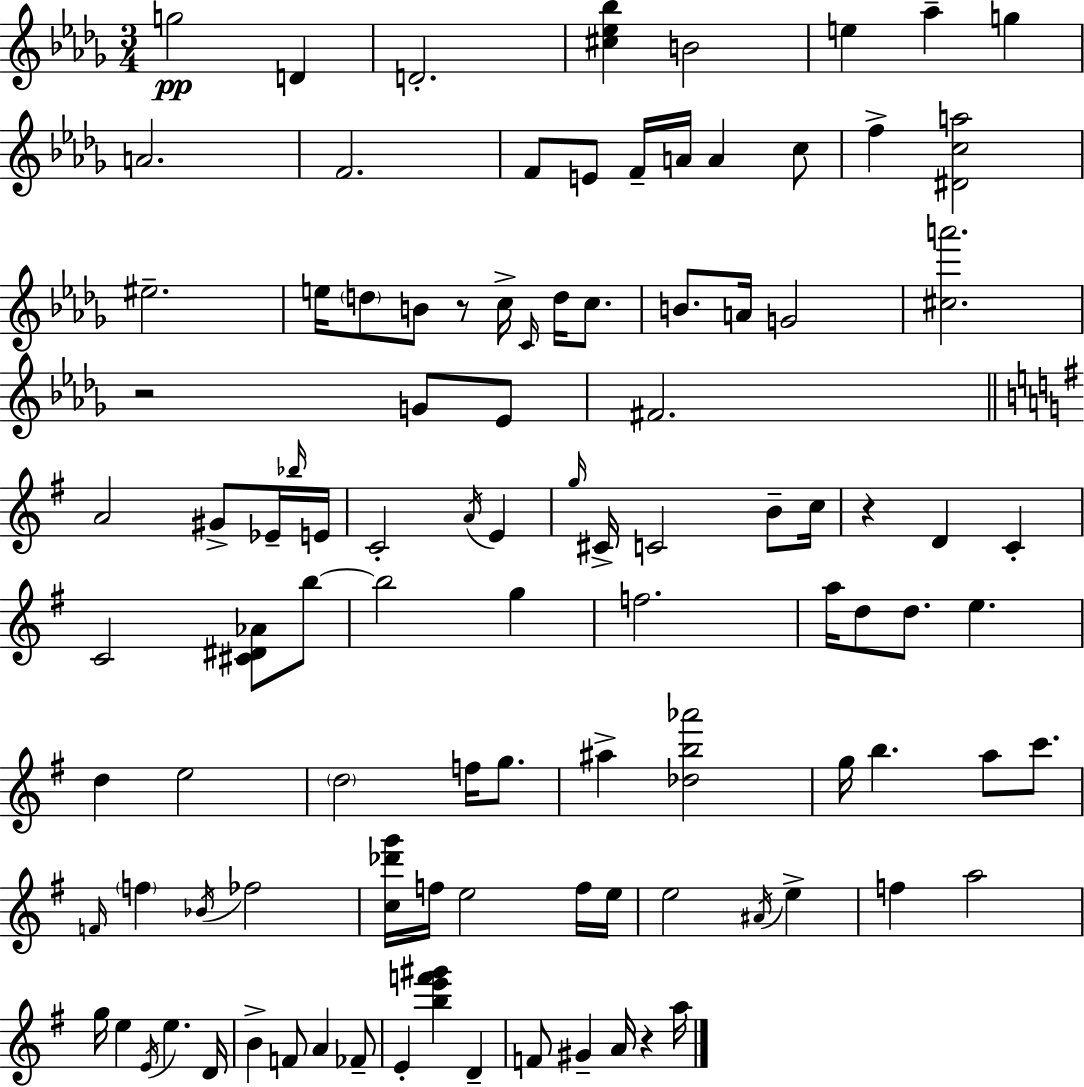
{
  \clef treble
  \numericTimeSignature
  \time 3/4
  \key bes \minor
  g''2\pp d'4 | d'2.-. | <cis'' ees'' bes''>4 b'2 | e''4 aes''4-- g''4 | \break a'2. | f'2. | f'8 e'8 f'16-- a'16 a'4 c''8 | f''4-> <dis' c'' a''>2 | \break eis''2.-- | e''16 \parenthesize d''8 b'8 r8 c''16-> \grace { c'16 } d''16 c''8. | b'8. a'16 g'2 | <cis'' a'''>2. | \break r2 g'8 ees'8 | fis'2. | \bar "||" \break \key g \major a'2 gis'8-> ees'16-- \grace { bes''16 } e'16 | c'2-. \acciaccatura { a'16 } e'4 | \grace { g''16 } cis'16-> c'2 b'8-- c''16 | r4 d'4 c'4-. | \break c'2 <cis' dis' aes'>8 b''8~ | b''2 g''4 | f''2. | a''16 d''8 d''8. e''4. | \break d''4 e''2 | \parenthesize d''2 f''16 g''8. | ais''4-> <des'' b'' aes'''>2 | g''16 b''4. a''8 c'''8. | \break \grace { f'16 } \parenthesize f''4 \acciaccatura { bes'16 } fes''2 | <c'' des''' g'''>16 f''16 e''2 f''16 e''16 | e''2 \acciaccatura { ais'16 } e''4-> | f''4 a''2 | \break g''16 e''4 \acciaccatura { e'16 } e''4. d'16 | b'4-> f'8 a'4 fes'8-- | e'4-. <b'' e''' f''' gis'''>4 d'4-- | f'8 gis'4-- a'16 r4 a''16 | \break \bar "|."
}